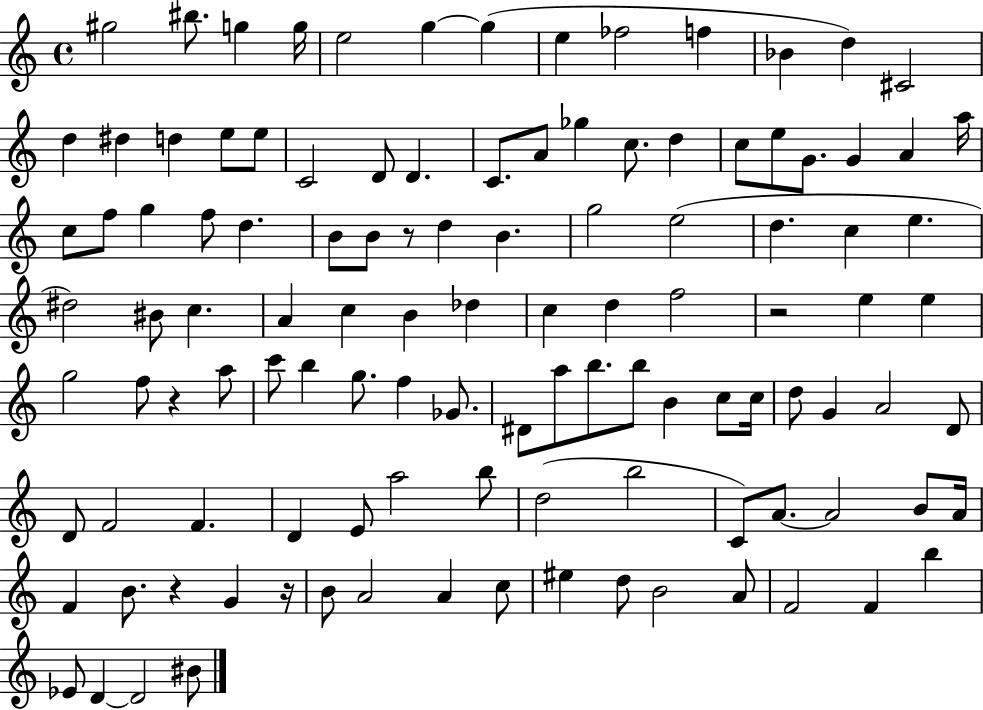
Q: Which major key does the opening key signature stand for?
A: C major